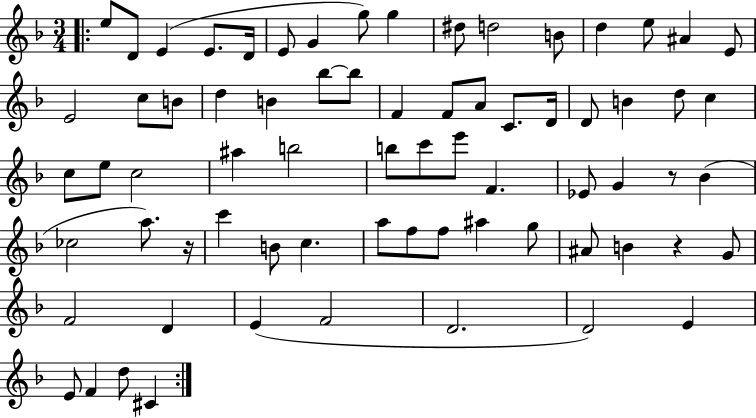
{
  \clef treble
  \numericTimeSignature
  \time 3/4
  \key f \major
  \repeat volta 2 { \bar ".|:" e''8 d'8 e'4( e'8. d'16 | e'8 g'4 g''8) g''4 | dis''8 d''2 b'8 | d''4 e''8 ais'4 e'8 | \break e'2 c''8 b'8 | d''4 b'4 bes''8~ bes''8 | f'4 f'8 a'8 c'8. d'16 | d'8 b'4 d''8 c''4 | \break c''8 e''8 c''2 | ais''4 b''2 | b''8 c'''8 e'''8 f'4. | ees'8 g'4 r8 bes'4( | \break ces''2 a''8.) r16 | c'''4 b'8 c''4. | a''8 f''8 f''8 ais''4 g''8 | ais'8 b'4 r4 g'8 | \break f'2 d'4 | e'4( f'2 | d'2. | d'2) e'4 | \break e'8 f'4 d''8 cis'4 | }
}